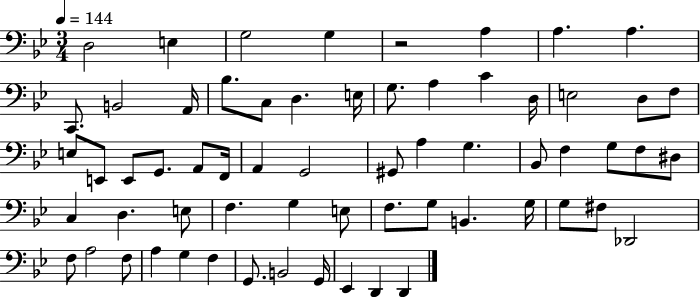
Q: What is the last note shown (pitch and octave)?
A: D2